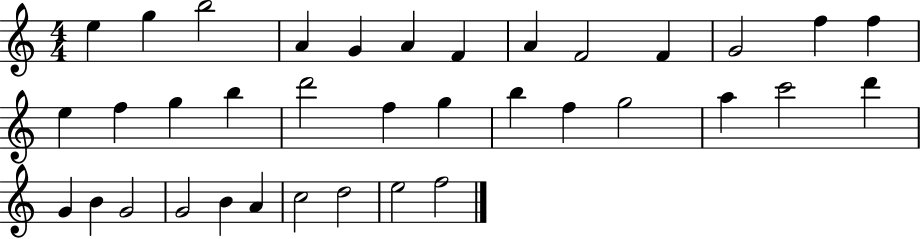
{
  \clef treble
  \numericTimeSignature
  \time 4/4
  \key c \major
  e''4 g''4 b''2 | a'4 g'4 a'4 f'4 | a'4 f'2 f'4 | g'2 f''4 f''4 | \break e''4 f''4 g''4 b''4 | d'''2 f''4 g''4 | b''4 f''4 g''2 | a''4 c'''2 d'''4 | \break g'4 b'4 g'2 | g'2 b'4 a'4 | c''2 d''2 | e''2 f''2 | \break \bar "|."
}